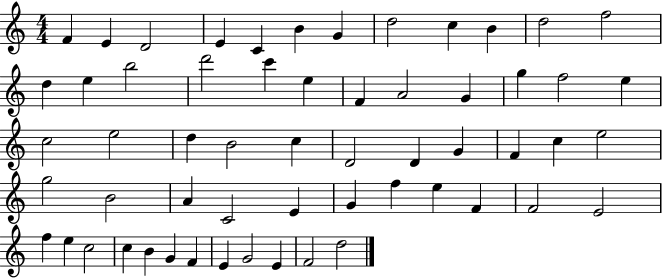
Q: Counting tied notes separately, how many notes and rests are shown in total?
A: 58